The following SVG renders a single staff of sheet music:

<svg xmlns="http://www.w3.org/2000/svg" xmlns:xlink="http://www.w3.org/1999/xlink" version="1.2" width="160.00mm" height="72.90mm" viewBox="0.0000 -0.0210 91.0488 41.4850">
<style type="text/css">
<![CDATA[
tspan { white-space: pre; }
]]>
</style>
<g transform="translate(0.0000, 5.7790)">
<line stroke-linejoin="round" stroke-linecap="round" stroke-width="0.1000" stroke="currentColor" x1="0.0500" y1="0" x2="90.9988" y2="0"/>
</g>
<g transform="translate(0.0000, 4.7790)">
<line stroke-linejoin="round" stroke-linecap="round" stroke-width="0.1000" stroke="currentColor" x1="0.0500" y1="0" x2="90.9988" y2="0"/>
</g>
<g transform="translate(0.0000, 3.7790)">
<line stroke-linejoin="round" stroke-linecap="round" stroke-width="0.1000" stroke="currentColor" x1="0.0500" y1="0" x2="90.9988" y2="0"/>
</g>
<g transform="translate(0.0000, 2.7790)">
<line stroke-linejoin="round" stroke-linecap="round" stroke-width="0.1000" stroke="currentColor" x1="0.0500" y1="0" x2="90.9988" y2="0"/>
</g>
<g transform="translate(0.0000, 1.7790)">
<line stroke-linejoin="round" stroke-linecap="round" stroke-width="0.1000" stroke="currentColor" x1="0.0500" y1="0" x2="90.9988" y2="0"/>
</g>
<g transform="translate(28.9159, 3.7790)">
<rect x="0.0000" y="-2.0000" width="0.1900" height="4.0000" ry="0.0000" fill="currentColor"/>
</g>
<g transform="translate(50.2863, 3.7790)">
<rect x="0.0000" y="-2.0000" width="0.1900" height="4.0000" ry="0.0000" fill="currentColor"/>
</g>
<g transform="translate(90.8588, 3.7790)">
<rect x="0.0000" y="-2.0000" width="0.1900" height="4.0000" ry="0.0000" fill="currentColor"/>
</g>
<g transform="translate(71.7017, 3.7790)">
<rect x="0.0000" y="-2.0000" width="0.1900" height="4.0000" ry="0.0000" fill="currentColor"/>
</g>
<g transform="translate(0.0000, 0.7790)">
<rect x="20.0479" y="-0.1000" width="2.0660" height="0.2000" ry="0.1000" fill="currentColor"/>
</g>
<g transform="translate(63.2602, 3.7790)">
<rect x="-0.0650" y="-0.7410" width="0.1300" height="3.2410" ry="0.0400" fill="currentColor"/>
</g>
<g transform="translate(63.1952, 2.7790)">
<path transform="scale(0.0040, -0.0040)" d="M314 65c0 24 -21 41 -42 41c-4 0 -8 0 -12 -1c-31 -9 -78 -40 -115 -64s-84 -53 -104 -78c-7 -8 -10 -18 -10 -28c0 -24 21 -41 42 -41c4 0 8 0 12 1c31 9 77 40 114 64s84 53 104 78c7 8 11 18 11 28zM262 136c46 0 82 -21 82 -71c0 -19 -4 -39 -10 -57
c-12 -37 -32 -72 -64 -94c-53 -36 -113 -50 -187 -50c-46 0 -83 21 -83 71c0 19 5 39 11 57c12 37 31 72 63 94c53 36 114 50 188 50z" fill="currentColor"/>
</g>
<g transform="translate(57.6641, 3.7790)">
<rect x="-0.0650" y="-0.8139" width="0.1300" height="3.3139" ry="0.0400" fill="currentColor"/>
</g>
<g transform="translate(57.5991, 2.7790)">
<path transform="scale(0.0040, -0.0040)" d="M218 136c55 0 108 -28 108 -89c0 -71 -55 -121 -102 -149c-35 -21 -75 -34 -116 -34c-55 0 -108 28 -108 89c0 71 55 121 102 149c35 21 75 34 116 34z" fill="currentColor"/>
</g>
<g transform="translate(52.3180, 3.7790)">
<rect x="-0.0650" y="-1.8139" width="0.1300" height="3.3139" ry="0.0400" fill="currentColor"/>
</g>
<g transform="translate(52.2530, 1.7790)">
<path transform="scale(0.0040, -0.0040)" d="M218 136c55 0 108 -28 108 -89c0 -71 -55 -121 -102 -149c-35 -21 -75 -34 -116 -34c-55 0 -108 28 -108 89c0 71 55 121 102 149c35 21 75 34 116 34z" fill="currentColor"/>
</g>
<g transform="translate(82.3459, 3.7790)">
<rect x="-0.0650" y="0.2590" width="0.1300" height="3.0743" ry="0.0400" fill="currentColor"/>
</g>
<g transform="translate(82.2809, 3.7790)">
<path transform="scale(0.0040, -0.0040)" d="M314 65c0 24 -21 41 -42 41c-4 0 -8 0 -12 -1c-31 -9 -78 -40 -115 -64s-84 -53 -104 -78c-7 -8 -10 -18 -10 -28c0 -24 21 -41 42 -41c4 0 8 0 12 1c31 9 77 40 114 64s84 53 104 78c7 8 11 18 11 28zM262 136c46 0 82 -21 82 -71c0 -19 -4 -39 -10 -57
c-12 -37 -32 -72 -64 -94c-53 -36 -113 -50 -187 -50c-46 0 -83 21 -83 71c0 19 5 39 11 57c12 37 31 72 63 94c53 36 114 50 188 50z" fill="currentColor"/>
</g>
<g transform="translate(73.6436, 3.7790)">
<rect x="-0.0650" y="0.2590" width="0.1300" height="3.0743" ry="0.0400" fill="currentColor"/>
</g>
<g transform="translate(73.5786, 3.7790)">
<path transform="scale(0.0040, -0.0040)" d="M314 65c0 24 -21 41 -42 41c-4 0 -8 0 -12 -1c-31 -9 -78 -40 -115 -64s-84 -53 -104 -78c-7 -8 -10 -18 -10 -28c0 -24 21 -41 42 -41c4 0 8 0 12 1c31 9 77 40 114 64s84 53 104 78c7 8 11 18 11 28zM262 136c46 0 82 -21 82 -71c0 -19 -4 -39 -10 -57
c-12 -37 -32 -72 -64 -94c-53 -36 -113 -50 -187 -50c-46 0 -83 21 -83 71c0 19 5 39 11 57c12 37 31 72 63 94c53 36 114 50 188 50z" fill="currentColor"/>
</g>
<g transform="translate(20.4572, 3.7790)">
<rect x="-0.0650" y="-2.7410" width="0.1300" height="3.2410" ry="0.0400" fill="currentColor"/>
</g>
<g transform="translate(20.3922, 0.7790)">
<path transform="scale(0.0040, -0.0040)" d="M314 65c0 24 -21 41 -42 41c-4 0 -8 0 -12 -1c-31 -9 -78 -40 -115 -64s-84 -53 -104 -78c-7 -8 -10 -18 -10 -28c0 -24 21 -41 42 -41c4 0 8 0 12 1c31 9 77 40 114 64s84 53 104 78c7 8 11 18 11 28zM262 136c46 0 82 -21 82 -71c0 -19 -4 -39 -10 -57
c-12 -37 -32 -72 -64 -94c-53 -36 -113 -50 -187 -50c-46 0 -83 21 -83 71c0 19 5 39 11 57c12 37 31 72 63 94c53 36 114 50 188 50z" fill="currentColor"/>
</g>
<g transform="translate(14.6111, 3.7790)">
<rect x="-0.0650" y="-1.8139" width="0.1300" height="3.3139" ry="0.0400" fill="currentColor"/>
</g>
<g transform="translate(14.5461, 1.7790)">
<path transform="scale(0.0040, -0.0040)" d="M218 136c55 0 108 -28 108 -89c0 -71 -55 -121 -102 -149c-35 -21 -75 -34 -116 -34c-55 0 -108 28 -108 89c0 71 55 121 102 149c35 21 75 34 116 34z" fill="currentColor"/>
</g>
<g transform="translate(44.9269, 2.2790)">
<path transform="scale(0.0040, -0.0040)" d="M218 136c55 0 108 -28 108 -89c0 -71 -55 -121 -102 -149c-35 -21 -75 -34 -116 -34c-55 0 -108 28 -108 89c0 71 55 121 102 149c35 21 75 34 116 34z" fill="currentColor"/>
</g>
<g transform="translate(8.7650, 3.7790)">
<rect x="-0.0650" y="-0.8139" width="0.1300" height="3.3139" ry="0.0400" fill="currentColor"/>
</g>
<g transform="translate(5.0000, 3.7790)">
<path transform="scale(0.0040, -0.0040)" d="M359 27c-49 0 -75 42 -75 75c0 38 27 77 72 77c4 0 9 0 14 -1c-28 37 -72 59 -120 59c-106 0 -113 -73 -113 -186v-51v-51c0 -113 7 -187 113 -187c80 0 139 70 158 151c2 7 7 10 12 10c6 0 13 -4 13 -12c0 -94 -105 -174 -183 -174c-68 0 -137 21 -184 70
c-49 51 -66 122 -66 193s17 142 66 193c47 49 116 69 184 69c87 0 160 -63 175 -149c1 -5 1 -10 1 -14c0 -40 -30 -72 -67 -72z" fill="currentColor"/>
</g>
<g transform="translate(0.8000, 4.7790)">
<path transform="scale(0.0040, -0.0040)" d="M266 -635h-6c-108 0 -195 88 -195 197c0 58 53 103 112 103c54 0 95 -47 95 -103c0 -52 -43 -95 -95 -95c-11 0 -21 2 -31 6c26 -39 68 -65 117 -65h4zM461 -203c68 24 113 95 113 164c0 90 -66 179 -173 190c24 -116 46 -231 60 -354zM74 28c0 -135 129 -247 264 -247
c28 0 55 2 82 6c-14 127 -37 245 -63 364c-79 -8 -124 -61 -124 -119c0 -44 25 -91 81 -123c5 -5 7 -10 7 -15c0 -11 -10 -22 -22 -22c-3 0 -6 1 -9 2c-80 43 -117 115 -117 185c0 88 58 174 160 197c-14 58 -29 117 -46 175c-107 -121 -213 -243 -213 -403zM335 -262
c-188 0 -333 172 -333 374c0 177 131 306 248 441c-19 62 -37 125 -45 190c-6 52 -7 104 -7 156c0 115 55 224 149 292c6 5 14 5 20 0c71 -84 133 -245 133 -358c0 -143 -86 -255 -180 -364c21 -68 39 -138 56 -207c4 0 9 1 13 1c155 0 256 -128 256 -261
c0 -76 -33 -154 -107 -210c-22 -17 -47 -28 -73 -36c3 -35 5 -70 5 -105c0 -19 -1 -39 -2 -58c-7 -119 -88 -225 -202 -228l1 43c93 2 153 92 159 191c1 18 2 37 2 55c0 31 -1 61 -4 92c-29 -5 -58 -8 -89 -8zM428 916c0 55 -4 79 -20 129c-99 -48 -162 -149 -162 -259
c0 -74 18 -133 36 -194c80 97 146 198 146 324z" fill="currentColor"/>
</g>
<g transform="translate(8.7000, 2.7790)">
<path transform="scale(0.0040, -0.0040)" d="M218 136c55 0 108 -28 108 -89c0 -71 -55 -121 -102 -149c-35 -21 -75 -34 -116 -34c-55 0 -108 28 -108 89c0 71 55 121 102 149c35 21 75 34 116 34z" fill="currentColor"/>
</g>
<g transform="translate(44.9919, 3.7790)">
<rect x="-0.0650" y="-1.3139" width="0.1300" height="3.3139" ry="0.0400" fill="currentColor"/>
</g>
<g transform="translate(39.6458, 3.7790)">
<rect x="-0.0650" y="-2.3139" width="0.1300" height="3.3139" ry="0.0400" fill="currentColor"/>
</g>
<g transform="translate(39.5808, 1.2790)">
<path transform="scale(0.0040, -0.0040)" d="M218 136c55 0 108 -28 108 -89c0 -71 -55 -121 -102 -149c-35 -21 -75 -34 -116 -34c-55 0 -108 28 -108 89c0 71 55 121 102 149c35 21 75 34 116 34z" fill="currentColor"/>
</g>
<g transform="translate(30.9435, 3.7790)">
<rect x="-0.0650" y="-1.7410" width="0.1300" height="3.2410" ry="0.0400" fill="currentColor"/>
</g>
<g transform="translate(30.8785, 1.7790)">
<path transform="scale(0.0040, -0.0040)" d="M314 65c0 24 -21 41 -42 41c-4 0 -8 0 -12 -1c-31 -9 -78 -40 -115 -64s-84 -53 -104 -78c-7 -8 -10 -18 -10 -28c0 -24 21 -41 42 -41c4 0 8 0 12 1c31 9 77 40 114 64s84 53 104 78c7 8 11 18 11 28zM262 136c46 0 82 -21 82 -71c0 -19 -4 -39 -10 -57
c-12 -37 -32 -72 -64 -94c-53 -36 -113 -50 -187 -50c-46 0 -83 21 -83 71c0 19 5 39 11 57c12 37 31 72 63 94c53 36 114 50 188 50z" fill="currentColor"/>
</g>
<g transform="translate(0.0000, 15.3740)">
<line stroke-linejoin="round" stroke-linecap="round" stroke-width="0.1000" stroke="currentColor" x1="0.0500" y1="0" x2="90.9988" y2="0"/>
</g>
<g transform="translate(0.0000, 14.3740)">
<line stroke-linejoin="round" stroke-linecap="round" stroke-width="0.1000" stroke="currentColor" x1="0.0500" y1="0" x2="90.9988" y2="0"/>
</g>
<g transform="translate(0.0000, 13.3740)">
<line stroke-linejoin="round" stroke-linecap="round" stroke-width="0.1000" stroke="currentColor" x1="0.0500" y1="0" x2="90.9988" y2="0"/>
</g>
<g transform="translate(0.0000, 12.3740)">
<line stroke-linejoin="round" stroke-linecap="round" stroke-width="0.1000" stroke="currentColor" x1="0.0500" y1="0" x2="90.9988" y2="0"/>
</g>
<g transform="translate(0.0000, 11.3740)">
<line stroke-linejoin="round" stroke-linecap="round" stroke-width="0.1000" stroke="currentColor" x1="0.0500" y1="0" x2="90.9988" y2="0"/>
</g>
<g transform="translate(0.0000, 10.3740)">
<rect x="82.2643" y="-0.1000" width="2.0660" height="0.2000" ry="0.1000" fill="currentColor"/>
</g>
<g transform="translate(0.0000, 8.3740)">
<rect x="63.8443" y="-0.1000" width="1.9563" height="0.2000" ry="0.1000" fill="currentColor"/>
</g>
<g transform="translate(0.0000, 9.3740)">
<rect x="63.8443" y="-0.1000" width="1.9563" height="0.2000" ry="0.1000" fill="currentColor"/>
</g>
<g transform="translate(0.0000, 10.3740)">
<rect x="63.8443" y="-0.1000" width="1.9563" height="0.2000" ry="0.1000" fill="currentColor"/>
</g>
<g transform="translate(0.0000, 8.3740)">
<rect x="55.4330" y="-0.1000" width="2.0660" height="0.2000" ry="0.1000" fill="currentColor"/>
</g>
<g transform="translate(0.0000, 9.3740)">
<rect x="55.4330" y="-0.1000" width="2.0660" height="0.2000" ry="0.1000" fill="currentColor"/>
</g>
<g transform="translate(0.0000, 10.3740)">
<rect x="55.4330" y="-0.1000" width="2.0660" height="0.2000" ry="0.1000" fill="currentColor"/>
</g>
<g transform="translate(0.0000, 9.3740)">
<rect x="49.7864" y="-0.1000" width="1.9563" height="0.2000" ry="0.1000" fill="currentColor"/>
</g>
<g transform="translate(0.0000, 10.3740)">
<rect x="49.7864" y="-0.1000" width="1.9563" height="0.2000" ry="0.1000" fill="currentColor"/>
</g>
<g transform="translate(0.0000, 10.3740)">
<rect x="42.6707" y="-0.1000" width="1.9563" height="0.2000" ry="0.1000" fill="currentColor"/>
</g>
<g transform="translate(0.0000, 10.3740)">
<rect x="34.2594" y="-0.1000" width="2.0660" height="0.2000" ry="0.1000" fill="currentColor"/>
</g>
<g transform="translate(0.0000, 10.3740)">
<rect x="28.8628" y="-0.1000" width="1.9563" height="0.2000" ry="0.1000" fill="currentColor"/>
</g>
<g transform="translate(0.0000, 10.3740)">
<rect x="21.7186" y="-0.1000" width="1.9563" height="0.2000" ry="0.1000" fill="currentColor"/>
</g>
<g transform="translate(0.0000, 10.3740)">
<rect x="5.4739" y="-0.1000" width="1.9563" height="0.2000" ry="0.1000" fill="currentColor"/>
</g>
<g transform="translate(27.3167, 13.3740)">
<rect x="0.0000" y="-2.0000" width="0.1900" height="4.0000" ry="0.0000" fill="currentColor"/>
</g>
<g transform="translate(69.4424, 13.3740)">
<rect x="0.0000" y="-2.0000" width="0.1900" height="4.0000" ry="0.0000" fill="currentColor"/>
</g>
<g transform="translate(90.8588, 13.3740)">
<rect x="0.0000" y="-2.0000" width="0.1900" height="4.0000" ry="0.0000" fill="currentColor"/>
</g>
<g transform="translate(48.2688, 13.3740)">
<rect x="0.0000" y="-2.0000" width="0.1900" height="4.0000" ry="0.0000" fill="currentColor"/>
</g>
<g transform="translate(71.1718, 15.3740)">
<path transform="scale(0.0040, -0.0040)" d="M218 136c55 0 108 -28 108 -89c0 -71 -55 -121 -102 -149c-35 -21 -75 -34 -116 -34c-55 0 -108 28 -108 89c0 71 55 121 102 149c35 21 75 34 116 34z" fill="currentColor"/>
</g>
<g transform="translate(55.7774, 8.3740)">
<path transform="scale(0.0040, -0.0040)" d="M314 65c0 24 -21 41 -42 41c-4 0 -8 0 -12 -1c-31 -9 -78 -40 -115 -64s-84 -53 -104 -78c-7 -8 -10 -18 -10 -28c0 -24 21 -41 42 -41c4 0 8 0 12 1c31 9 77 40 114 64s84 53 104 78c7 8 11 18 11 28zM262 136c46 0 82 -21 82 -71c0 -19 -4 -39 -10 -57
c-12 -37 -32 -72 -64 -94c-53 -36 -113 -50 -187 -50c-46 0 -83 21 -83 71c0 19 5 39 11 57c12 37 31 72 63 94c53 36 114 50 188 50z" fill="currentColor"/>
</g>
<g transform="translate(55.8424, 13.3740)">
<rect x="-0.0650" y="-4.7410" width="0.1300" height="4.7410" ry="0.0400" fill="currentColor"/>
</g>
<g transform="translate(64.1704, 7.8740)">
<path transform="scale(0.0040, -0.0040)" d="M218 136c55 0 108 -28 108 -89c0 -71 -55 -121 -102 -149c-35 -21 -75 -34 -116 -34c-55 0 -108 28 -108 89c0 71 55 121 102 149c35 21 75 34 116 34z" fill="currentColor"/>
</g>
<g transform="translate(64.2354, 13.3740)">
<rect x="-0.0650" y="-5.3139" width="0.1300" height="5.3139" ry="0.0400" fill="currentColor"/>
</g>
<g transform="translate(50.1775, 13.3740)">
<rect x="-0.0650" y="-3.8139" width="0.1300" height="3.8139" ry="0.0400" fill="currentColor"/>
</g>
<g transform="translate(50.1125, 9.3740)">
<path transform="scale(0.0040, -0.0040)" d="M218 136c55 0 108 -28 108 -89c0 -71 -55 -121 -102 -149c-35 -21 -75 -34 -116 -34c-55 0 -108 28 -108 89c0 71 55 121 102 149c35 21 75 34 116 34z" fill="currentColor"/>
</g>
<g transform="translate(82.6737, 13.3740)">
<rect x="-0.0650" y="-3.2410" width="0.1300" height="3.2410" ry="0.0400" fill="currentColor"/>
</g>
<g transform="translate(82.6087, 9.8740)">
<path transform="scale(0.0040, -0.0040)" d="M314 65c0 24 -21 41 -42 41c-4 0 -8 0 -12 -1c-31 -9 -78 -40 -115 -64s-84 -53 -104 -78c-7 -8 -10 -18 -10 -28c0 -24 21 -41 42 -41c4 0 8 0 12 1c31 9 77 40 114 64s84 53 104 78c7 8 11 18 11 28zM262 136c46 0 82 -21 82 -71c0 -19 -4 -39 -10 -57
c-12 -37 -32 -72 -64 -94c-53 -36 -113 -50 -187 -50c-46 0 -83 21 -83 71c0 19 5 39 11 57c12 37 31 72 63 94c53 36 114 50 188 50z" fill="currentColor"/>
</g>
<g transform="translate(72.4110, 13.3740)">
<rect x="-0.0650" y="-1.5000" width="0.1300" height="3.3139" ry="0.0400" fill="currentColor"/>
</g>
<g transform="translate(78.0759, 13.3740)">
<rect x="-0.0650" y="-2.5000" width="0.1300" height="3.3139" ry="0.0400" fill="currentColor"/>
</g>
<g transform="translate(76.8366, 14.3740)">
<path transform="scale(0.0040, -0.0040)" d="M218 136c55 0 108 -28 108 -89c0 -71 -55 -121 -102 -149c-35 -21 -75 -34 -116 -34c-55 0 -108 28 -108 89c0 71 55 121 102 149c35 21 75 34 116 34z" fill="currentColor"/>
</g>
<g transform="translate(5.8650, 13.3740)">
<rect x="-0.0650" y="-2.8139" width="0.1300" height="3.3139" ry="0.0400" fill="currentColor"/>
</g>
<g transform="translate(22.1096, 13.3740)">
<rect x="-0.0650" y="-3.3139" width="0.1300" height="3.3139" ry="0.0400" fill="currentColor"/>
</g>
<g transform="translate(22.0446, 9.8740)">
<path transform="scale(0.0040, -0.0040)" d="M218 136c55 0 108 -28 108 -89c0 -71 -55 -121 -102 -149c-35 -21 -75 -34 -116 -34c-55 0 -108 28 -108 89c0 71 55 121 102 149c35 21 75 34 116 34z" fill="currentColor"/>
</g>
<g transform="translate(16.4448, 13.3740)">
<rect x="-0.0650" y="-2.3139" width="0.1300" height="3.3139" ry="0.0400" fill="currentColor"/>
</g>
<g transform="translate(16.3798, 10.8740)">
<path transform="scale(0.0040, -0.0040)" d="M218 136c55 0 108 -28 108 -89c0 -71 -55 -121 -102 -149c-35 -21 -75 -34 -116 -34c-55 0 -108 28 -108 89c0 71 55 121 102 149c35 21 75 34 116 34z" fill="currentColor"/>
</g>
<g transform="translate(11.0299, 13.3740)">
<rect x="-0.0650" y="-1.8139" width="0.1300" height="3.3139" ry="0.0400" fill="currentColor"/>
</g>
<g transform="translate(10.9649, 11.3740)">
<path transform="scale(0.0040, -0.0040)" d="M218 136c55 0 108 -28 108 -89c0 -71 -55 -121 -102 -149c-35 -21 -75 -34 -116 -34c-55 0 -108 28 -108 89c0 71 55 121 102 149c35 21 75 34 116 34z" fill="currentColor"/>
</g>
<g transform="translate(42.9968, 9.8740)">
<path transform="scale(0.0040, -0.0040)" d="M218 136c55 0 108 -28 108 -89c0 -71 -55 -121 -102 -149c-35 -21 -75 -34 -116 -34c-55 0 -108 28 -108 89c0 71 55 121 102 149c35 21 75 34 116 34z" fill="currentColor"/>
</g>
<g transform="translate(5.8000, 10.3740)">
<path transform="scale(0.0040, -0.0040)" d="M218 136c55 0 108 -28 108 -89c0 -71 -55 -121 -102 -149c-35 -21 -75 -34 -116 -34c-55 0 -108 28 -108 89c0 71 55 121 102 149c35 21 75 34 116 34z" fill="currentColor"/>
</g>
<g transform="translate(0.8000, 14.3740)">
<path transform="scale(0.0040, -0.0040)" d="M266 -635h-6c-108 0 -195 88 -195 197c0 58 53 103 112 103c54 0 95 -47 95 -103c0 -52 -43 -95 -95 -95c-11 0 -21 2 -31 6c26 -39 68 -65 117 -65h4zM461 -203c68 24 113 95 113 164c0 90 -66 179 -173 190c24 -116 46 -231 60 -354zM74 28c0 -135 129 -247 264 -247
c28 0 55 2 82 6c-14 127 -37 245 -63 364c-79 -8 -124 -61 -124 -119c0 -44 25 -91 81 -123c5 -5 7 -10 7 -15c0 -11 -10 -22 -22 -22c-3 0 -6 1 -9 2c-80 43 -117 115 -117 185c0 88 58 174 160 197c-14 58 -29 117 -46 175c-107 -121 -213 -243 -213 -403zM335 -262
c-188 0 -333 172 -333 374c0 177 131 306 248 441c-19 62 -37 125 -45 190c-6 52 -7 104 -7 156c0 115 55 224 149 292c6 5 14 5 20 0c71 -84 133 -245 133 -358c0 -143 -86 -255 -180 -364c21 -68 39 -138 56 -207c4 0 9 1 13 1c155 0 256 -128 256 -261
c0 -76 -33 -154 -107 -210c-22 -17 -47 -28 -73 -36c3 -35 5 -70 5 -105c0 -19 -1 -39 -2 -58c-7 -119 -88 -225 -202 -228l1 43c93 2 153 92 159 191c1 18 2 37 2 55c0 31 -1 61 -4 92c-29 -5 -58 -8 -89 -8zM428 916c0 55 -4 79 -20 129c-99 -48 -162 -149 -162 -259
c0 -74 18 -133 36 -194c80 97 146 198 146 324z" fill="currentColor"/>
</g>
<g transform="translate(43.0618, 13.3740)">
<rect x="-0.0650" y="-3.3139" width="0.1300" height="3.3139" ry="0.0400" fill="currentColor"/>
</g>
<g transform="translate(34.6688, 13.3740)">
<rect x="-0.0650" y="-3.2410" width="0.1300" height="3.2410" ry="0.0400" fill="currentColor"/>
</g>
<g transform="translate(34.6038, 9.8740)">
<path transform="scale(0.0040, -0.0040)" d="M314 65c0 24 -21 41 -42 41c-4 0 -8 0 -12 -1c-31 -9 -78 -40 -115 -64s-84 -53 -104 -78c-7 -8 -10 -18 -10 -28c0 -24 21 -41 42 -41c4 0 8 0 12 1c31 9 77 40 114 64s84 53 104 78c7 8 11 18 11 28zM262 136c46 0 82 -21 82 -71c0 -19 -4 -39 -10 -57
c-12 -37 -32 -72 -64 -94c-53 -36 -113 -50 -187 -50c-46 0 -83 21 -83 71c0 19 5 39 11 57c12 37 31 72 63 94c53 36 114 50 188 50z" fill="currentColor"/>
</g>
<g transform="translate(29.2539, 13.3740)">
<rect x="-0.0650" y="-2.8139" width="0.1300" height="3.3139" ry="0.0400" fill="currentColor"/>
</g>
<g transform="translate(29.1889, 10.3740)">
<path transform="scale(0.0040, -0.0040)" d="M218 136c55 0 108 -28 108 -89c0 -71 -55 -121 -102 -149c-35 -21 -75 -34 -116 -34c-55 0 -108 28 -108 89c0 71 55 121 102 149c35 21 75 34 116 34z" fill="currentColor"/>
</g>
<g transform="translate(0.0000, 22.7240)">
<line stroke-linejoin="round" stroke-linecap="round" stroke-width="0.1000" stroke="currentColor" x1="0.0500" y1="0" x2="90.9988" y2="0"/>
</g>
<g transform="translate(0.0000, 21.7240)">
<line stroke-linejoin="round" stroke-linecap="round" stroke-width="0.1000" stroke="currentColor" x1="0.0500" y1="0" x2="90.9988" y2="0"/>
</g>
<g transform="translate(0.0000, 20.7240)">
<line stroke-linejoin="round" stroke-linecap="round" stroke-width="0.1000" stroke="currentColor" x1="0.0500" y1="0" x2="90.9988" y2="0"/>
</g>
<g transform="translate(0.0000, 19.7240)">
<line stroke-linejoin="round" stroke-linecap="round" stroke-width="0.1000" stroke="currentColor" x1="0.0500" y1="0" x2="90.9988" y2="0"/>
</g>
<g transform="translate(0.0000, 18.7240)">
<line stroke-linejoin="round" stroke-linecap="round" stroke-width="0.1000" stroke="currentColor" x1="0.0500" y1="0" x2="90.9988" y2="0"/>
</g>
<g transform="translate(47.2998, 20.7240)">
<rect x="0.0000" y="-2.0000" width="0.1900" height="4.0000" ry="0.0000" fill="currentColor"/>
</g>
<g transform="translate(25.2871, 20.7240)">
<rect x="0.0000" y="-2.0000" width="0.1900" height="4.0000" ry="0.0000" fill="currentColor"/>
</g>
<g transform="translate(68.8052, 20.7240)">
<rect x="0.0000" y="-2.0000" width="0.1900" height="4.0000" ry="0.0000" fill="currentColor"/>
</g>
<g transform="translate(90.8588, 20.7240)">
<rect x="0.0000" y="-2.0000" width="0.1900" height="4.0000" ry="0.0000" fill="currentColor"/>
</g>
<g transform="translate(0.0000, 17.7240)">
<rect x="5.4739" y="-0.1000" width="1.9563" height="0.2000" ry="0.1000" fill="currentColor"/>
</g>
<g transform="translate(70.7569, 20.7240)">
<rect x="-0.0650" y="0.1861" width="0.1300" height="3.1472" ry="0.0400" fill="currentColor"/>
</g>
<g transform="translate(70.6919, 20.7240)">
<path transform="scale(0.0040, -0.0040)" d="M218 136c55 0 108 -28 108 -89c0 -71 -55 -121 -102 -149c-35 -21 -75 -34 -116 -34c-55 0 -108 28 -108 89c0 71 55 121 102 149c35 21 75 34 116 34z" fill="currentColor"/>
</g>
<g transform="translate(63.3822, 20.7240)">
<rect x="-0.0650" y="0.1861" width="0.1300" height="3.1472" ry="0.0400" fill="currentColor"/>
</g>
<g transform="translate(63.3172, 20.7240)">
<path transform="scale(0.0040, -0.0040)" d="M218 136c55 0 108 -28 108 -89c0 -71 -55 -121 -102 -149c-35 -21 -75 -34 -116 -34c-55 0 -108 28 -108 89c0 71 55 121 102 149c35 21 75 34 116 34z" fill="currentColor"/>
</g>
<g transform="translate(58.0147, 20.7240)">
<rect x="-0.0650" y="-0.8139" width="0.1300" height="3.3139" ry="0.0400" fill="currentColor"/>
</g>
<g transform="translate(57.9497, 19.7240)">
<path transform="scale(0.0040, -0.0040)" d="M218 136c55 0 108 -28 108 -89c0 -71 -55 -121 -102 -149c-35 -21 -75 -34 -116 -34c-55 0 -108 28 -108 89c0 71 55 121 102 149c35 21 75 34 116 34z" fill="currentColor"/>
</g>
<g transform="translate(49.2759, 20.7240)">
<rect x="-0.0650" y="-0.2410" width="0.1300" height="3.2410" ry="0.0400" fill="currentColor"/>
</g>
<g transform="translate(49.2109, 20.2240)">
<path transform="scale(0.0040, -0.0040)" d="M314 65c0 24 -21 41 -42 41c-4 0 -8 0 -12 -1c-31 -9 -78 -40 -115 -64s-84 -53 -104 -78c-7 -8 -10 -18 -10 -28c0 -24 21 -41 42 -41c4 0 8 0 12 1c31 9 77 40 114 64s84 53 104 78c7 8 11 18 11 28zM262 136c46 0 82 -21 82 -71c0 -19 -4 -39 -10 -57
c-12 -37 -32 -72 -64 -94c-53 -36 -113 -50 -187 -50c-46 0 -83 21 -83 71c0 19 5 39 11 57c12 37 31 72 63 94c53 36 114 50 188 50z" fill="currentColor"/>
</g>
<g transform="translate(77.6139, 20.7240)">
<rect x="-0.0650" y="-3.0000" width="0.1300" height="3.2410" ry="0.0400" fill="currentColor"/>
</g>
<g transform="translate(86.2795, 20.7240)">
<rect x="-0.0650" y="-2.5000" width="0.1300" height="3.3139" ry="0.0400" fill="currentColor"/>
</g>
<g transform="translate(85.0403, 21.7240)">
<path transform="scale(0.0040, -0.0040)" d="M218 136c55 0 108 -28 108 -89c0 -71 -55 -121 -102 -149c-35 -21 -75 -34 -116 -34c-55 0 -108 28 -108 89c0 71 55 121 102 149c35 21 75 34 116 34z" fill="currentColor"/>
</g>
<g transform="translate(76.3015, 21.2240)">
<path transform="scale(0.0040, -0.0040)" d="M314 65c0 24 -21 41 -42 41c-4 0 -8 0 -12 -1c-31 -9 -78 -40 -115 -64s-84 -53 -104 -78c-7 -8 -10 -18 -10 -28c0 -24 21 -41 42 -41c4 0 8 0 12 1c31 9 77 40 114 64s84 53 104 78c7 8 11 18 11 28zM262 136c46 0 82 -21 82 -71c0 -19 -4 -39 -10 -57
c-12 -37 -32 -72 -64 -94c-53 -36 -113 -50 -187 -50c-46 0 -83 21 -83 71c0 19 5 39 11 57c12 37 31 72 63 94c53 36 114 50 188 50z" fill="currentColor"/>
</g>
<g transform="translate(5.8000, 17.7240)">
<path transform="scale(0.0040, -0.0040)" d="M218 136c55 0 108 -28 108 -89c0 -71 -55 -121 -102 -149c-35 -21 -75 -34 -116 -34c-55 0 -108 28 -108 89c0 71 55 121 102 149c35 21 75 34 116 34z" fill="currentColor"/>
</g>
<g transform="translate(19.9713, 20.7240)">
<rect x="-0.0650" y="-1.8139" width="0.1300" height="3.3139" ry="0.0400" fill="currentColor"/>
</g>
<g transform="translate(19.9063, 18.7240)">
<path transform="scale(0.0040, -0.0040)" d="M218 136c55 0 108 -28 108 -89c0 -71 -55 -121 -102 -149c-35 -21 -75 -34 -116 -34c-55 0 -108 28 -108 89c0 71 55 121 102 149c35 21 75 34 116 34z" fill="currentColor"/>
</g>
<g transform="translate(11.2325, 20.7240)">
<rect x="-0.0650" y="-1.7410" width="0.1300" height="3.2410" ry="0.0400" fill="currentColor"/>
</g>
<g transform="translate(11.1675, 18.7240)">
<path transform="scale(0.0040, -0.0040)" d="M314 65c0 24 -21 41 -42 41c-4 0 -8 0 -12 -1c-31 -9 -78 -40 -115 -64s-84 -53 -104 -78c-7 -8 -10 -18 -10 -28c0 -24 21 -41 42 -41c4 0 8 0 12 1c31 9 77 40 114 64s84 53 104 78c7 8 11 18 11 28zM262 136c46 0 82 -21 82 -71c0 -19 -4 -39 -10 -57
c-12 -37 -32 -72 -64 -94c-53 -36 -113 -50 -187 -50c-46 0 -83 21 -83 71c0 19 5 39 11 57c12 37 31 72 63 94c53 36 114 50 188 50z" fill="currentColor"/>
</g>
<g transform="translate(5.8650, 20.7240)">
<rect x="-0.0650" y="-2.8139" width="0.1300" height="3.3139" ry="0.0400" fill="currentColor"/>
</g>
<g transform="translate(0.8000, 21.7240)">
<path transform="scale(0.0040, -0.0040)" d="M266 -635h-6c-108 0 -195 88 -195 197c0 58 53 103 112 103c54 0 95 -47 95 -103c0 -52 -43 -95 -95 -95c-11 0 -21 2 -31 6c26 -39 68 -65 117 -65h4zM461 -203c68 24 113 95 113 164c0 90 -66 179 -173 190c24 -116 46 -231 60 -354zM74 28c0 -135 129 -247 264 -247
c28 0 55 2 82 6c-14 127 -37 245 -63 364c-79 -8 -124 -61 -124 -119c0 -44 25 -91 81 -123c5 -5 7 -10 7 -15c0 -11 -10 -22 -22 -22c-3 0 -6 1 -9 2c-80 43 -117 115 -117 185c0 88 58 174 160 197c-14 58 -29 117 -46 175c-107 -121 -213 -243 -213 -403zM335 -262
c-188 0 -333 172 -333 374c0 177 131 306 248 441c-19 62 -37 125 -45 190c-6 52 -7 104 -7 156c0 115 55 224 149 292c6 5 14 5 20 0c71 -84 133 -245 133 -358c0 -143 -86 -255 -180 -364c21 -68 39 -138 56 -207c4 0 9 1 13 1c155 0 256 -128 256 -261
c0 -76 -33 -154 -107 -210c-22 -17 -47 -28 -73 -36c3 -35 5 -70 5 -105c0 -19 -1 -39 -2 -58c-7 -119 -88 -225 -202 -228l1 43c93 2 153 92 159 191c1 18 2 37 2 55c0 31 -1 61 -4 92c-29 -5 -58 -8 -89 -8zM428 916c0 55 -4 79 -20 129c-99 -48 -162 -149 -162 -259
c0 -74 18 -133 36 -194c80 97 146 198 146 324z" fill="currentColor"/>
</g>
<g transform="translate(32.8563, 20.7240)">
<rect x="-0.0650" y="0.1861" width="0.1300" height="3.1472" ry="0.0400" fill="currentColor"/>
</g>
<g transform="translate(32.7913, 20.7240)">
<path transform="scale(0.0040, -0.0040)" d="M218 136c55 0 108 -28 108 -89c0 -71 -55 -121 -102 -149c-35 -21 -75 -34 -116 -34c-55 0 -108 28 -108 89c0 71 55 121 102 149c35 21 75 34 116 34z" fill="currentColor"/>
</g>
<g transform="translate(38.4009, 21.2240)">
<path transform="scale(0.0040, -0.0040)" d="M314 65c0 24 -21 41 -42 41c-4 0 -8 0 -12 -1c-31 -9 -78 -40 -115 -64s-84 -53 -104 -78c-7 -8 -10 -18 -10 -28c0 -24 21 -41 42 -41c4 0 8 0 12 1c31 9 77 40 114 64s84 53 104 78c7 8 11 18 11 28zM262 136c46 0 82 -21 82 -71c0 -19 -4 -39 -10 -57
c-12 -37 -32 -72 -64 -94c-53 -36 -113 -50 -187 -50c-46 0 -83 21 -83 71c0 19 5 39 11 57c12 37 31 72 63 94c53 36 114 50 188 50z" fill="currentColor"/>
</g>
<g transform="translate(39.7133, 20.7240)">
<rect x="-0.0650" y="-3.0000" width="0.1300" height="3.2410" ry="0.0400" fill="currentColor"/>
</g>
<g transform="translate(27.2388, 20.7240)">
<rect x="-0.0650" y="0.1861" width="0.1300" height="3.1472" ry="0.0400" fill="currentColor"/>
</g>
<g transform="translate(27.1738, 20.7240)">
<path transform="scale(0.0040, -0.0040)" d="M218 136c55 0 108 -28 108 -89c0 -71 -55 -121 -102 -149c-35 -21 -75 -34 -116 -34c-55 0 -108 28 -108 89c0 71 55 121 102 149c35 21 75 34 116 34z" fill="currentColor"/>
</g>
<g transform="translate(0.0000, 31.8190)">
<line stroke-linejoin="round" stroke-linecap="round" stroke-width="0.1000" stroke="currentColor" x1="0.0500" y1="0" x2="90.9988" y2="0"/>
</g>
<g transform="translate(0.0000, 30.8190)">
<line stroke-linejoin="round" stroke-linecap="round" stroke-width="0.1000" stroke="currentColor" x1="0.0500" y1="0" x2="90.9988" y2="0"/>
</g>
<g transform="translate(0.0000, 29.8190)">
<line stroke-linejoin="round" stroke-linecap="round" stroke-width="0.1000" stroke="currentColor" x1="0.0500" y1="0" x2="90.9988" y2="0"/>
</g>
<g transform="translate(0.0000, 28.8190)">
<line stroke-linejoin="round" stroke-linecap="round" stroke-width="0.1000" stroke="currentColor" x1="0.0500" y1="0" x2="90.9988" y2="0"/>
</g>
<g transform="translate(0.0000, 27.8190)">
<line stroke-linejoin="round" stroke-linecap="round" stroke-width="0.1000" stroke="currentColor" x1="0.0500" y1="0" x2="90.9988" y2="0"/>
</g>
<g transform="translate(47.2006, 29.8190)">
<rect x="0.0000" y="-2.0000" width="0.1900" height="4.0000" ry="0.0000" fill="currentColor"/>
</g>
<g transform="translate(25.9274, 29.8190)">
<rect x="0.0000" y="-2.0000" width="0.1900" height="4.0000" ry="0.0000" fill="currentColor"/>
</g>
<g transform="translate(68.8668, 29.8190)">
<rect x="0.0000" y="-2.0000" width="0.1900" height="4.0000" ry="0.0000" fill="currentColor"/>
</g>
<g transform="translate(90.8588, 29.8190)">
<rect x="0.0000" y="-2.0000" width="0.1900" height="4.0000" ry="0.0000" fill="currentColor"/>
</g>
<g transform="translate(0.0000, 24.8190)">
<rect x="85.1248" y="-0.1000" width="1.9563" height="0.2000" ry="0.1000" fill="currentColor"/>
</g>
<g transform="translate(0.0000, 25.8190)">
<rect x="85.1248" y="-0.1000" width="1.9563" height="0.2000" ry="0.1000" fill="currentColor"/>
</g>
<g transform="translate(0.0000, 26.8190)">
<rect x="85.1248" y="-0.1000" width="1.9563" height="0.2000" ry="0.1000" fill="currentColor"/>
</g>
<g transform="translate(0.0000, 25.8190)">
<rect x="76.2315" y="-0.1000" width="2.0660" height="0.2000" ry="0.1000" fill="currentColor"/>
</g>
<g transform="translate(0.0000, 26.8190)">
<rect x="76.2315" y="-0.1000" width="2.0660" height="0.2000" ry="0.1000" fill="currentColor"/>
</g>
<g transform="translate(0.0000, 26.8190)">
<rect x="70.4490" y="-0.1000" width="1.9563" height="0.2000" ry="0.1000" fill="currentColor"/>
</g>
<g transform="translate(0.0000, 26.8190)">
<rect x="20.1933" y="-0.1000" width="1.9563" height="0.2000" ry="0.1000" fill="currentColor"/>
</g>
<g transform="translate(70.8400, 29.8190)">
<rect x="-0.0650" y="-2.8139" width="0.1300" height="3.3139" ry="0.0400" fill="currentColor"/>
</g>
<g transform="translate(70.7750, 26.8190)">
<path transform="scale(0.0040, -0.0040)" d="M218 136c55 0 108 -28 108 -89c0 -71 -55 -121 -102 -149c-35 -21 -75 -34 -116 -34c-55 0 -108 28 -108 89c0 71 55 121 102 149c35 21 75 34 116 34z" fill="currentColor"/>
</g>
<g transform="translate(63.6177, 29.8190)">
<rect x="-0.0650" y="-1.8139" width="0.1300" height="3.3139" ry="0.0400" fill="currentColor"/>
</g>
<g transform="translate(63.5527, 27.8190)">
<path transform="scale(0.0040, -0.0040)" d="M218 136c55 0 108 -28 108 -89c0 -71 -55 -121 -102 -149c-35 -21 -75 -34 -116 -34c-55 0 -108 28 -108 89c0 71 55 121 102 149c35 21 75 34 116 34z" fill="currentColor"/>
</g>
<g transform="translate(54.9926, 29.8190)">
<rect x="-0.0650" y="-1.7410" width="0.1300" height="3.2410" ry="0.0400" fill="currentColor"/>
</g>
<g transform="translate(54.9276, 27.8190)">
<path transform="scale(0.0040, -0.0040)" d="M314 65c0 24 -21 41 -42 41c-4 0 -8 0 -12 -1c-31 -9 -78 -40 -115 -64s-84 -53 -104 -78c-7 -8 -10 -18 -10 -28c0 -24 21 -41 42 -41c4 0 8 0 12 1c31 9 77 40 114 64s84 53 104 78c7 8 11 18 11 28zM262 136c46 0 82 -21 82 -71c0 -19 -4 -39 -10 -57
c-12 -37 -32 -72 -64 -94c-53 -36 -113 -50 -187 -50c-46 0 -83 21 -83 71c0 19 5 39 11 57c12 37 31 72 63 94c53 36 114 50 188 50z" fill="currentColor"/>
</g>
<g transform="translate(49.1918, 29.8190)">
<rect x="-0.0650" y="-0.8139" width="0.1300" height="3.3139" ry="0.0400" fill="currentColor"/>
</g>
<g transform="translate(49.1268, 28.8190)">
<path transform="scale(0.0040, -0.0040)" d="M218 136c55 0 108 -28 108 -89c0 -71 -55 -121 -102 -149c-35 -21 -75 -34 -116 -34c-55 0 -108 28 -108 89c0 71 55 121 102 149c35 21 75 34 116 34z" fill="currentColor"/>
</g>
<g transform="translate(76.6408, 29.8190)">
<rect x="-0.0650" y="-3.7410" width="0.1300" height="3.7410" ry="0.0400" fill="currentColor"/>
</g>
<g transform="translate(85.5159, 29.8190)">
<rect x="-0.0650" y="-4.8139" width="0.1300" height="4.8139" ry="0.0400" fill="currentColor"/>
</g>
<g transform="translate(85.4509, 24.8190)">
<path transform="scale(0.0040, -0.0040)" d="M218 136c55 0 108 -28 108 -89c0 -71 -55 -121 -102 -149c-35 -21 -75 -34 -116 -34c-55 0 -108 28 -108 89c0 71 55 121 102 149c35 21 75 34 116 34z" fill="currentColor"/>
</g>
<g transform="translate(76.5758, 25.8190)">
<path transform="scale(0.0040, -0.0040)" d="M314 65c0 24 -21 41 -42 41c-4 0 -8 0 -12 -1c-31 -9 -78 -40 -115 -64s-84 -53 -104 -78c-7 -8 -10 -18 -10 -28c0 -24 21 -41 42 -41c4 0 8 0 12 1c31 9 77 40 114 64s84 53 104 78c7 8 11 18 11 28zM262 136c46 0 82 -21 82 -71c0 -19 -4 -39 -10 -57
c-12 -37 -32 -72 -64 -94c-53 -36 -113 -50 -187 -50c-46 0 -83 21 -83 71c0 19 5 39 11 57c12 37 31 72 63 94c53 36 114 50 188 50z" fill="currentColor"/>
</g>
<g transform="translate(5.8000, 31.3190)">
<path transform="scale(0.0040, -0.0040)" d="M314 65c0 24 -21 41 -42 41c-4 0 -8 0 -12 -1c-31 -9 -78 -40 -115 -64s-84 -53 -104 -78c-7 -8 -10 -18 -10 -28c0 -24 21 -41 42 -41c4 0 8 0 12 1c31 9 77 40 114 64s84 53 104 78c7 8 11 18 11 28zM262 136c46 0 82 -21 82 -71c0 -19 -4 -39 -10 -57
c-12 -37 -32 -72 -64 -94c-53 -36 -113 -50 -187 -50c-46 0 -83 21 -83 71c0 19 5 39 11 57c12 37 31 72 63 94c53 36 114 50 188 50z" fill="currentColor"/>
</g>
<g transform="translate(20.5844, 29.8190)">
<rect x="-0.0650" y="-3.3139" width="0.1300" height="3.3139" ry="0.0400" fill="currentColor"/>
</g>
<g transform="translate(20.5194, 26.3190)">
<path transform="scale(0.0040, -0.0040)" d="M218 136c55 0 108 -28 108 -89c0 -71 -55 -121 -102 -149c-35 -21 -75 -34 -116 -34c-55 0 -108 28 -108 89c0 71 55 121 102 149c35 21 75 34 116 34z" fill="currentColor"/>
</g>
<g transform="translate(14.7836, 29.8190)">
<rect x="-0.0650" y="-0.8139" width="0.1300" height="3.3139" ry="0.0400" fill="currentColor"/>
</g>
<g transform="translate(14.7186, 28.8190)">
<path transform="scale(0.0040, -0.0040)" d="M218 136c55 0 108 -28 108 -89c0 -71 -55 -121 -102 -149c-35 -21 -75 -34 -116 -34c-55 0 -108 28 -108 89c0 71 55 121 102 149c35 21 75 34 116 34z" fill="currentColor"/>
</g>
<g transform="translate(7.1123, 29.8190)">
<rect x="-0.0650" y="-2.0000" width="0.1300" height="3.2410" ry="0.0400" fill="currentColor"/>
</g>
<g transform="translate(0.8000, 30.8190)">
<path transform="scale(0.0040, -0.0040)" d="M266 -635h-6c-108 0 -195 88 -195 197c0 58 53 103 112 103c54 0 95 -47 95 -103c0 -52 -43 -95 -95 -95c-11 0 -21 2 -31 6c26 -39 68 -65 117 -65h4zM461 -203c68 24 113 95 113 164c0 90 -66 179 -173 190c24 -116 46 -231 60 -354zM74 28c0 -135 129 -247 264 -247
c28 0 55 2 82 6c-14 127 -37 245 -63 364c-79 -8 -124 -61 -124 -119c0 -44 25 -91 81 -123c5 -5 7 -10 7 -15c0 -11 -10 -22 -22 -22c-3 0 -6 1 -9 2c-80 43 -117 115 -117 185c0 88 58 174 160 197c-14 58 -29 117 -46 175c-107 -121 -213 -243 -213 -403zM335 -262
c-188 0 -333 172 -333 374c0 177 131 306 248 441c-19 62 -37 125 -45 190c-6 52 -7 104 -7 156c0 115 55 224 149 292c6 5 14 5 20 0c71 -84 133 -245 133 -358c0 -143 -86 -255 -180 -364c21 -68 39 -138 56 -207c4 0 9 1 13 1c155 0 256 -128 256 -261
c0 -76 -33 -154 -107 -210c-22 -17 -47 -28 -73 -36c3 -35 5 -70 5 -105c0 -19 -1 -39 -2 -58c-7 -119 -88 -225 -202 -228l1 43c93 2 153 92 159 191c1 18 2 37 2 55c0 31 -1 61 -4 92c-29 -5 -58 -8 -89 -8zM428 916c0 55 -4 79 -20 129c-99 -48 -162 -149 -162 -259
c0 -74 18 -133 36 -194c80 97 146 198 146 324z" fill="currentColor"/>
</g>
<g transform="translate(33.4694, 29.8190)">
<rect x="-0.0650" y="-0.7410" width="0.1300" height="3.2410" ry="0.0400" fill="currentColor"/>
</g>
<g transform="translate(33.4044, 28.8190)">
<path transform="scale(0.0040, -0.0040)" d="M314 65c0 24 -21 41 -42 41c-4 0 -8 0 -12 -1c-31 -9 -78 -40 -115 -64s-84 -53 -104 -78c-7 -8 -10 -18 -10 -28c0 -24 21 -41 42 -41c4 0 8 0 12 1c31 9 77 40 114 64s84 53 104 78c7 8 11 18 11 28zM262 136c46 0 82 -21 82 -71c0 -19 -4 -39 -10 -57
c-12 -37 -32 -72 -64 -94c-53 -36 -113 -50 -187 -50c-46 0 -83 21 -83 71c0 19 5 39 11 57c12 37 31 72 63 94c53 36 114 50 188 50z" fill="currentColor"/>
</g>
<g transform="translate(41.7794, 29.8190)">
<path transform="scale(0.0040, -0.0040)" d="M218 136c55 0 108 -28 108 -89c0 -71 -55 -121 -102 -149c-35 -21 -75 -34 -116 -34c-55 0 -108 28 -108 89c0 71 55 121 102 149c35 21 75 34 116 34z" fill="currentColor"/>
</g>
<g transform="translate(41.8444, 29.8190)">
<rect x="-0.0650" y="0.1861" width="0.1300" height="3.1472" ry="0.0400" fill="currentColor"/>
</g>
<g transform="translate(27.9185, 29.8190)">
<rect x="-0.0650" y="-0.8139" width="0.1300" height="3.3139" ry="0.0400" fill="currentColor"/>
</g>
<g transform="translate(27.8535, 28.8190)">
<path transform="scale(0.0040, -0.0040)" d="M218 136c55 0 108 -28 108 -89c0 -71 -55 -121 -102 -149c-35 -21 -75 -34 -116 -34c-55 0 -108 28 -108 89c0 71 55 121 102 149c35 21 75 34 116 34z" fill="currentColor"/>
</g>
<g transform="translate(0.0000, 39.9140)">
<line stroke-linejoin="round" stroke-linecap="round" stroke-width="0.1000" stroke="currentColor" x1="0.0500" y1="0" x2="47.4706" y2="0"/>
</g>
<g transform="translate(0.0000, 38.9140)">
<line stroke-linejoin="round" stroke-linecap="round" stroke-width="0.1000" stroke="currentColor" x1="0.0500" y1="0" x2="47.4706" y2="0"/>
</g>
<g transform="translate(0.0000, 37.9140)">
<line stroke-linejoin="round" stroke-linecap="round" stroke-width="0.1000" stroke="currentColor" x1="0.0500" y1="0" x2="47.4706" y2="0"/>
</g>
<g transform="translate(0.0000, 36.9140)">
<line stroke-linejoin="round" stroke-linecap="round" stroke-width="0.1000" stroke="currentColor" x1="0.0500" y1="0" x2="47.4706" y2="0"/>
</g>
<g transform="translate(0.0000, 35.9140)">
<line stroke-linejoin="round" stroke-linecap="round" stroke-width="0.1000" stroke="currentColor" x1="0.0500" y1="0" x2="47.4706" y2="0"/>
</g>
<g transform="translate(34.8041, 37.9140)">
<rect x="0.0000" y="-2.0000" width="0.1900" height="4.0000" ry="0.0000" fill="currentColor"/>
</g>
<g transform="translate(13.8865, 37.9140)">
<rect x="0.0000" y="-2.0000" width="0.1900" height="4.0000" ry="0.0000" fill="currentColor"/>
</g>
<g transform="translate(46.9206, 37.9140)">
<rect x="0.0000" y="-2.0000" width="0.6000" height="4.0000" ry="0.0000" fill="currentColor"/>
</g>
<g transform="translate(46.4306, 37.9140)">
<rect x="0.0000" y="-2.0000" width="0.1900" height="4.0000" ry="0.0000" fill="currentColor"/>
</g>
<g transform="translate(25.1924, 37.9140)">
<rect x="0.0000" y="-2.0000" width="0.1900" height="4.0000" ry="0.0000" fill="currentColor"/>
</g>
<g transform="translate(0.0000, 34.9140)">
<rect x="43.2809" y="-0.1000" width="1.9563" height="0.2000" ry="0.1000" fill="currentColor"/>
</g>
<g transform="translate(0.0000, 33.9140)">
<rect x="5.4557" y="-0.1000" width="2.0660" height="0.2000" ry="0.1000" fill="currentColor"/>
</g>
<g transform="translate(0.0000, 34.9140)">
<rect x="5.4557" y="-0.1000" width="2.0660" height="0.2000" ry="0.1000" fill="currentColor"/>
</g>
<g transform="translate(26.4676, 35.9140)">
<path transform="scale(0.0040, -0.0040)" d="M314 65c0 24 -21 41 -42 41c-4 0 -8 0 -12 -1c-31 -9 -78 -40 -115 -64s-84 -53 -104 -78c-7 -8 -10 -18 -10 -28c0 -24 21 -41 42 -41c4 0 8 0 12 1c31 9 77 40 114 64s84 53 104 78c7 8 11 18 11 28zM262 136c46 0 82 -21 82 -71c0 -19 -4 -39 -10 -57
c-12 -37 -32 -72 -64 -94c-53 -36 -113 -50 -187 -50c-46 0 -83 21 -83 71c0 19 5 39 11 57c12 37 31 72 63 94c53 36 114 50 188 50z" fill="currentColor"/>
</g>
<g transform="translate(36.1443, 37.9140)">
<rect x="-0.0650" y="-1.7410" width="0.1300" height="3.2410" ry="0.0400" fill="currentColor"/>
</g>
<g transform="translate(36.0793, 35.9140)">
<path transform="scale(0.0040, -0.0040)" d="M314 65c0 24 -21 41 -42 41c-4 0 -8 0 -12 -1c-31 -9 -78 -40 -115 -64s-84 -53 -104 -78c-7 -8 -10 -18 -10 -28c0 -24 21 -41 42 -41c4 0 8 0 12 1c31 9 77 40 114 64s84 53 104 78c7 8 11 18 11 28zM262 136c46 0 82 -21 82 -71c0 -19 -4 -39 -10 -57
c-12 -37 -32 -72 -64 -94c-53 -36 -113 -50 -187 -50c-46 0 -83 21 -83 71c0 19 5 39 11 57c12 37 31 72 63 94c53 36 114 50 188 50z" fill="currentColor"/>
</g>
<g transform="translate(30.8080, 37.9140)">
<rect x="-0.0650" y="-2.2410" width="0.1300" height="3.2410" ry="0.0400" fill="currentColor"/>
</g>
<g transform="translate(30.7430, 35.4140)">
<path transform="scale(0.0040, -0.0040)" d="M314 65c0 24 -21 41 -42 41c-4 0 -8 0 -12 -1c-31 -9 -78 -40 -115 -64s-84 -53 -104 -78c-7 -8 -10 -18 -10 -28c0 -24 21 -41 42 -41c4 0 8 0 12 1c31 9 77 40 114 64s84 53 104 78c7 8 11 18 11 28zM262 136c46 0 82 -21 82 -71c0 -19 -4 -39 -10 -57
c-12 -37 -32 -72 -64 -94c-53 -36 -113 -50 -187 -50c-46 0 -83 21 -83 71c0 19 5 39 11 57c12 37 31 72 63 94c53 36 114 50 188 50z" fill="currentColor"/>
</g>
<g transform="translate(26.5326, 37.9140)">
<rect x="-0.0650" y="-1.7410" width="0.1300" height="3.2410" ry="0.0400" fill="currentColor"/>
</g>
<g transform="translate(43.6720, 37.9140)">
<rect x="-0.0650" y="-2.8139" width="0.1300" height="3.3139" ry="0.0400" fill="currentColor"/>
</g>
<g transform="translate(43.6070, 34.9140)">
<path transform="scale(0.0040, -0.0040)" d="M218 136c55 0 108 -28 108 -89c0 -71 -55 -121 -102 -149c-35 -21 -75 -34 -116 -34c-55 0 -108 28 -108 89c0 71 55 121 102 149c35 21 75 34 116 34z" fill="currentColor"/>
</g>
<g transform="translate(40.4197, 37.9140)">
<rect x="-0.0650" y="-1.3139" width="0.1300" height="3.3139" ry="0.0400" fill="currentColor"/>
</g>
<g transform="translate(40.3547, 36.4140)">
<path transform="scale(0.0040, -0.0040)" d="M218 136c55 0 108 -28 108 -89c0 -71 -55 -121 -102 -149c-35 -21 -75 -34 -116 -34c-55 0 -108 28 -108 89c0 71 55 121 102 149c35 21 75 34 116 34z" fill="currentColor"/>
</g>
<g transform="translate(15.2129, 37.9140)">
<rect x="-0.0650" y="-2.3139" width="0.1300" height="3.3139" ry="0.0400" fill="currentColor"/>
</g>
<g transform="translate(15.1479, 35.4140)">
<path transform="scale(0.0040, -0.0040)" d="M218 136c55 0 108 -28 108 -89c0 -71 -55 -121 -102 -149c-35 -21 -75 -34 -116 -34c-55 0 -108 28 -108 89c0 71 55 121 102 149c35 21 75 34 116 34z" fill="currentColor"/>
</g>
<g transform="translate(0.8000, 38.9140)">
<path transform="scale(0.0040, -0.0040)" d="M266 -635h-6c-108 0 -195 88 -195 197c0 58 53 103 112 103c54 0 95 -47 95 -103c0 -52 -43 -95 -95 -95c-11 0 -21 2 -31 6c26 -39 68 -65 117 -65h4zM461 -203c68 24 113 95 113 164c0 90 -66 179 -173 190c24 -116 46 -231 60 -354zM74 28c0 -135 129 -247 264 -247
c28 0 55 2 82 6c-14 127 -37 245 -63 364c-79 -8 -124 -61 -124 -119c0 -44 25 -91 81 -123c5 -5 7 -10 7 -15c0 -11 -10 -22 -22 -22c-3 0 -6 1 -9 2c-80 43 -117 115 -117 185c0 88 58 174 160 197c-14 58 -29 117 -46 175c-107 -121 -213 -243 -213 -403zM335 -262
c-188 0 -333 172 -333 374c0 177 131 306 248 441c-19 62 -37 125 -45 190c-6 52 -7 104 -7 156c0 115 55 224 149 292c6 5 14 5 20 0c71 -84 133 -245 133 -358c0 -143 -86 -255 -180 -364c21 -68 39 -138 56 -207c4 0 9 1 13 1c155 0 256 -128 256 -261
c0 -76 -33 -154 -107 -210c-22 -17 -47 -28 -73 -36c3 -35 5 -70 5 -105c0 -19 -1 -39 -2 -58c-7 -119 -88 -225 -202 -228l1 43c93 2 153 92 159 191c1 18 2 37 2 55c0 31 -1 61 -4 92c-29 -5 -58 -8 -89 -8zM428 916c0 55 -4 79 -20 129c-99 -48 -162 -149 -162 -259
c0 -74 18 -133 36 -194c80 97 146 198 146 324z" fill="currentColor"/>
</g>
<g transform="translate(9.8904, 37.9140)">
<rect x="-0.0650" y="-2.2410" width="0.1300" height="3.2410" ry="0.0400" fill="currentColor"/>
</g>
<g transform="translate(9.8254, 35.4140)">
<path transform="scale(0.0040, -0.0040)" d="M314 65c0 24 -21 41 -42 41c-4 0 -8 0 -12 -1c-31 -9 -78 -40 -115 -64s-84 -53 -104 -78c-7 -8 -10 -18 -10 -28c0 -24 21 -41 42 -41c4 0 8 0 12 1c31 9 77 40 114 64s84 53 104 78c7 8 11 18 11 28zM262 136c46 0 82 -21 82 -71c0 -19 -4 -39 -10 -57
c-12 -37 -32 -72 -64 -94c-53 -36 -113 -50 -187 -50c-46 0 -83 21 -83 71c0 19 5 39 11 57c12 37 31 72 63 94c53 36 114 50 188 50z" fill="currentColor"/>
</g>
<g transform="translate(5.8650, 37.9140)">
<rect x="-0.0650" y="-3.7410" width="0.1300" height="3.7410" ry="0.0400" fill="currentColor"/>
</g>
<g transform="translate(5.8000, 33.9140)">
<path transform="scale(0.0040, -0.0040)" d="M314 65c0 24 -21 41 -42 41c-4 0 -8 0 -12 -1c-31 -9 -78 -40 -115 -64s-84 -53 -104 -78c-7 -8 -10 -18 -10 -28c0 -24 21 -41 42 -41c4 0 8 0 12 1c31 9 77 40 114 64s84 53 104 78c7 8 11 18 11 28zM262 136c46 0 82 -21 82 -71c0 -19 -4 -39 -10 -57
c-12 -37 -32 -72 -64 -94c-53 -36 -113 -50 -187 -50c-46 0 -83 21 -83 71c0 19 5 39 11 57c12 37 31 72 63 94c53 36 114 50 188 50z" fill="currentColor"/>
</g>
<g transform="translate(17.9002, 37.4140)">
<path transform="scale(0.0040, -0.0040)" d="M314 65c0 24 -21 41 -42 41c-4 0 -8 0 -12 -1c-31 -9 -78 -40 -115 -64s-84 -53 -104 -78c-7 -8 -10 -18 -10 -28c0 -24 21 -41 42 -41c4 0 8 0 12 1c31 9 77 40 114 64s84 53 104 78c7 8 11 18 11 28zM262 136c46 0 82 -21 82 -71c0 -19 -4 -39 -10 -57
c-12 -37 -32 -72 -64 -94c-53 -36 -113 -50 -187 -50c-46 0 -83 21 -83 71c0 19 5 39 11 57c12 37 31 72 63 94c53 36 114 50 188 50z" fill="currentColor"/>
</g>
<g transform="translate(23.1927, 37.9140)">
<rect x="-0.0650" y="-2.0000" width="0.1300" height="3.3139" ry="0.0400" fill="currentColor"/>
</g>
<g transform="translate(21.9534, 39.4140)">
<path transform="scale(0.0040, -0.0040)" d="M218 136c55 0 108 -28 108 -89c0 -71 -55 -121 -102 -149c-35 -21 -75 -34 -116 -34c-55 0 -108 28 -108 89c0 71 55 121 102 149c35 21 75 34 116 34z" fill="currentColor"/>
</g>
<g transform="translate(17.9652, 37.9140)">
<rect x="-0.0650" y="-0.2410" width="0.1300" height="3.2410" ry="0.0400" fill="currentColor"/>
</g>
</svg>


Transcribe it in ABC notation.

X:1
T:
M:C
L:1/8
K:C
d2 f2 a4 | f4 g2 e2 | f2 d2 d4 | B4 B4 |
a2 f2 g2 b2 | a2 b4 b2 | c'2 e'4 f'2 | E2 G2 b4 |
a2 f4 f2 | B2 B2 A4 | c4 d2 B2 | B2 A4 G2 |
F4 d2 b2 | d2 d4 B2 | d2 f4 f2 | a2 c'4 e'2 |
c'4 g4 | g2 c4 F2 | f4 g4 | f4 e2 a2 |]